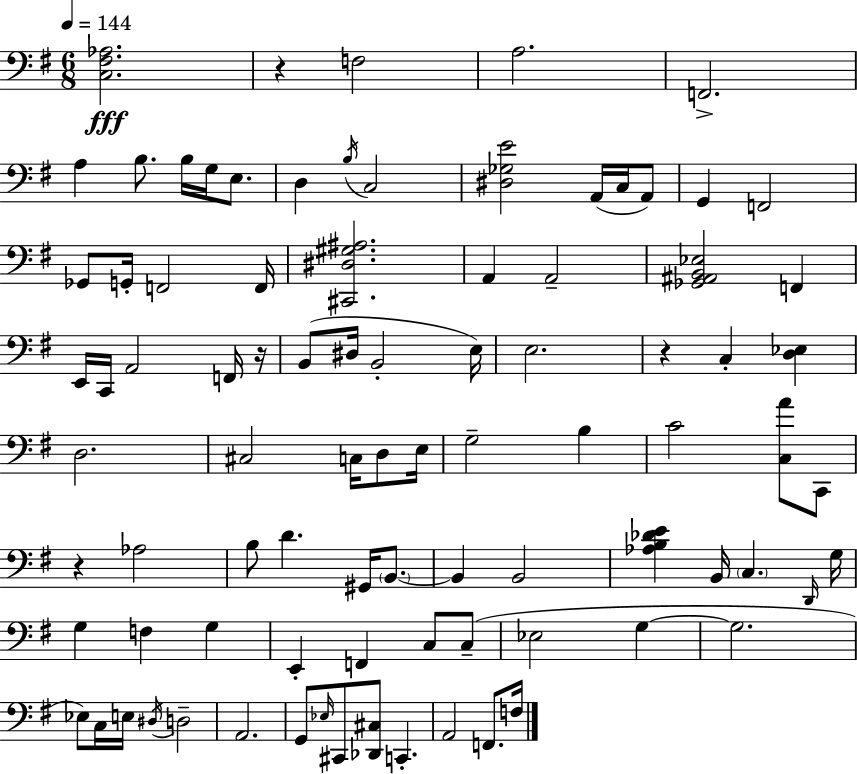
{
  \clef bass
  \numericTimeSignature
  \time 6/8
  \key e \minor
  \tempo 4 = 144
  <c fis aes>2.\fff | r4 f2 | a2. | f,2.-> | \break a4 b8. b16 g16 e8. | d4 \acciaccatura { b16 } c2 | <dis ges e'>2 a,16( c16 a,8) | g,4 f,2 | \break ges,8 g,16-. f,2 f,16 | <cis, dis gis ais>2. | a,4 a,2-- | <ges, ais, b, ees>2 f,4 | \break e,16 c,16 a,2 f,16 r16 | b,8( dis16 b,2-. e16) | e2. | r4 c4-. <d ees>4 | \break d2. | cis2 c16 d8 e16 | g2-- b4 | c'2 <c a'>8 c,8 | \break r4 aes2 | b8 d'4. gis,16 \parenthesize b,8.~ | b,4 b,2 | <aes b des' e'>4 b,16 \parenthesize c4. \grace { d,16 } g16 | \break g4 f4 g4 | e,4-. f,4 c8 c8--( | ees2 g4~ | g2. | \break ees8) c16 e16 \acciaccatura { dis16 } d2-- | a,2. | g,8 \grace { ees16 } cis,8 <des, cis>8 c,4.-. | a,2 f,8. f16 | \break \bar "|."
}